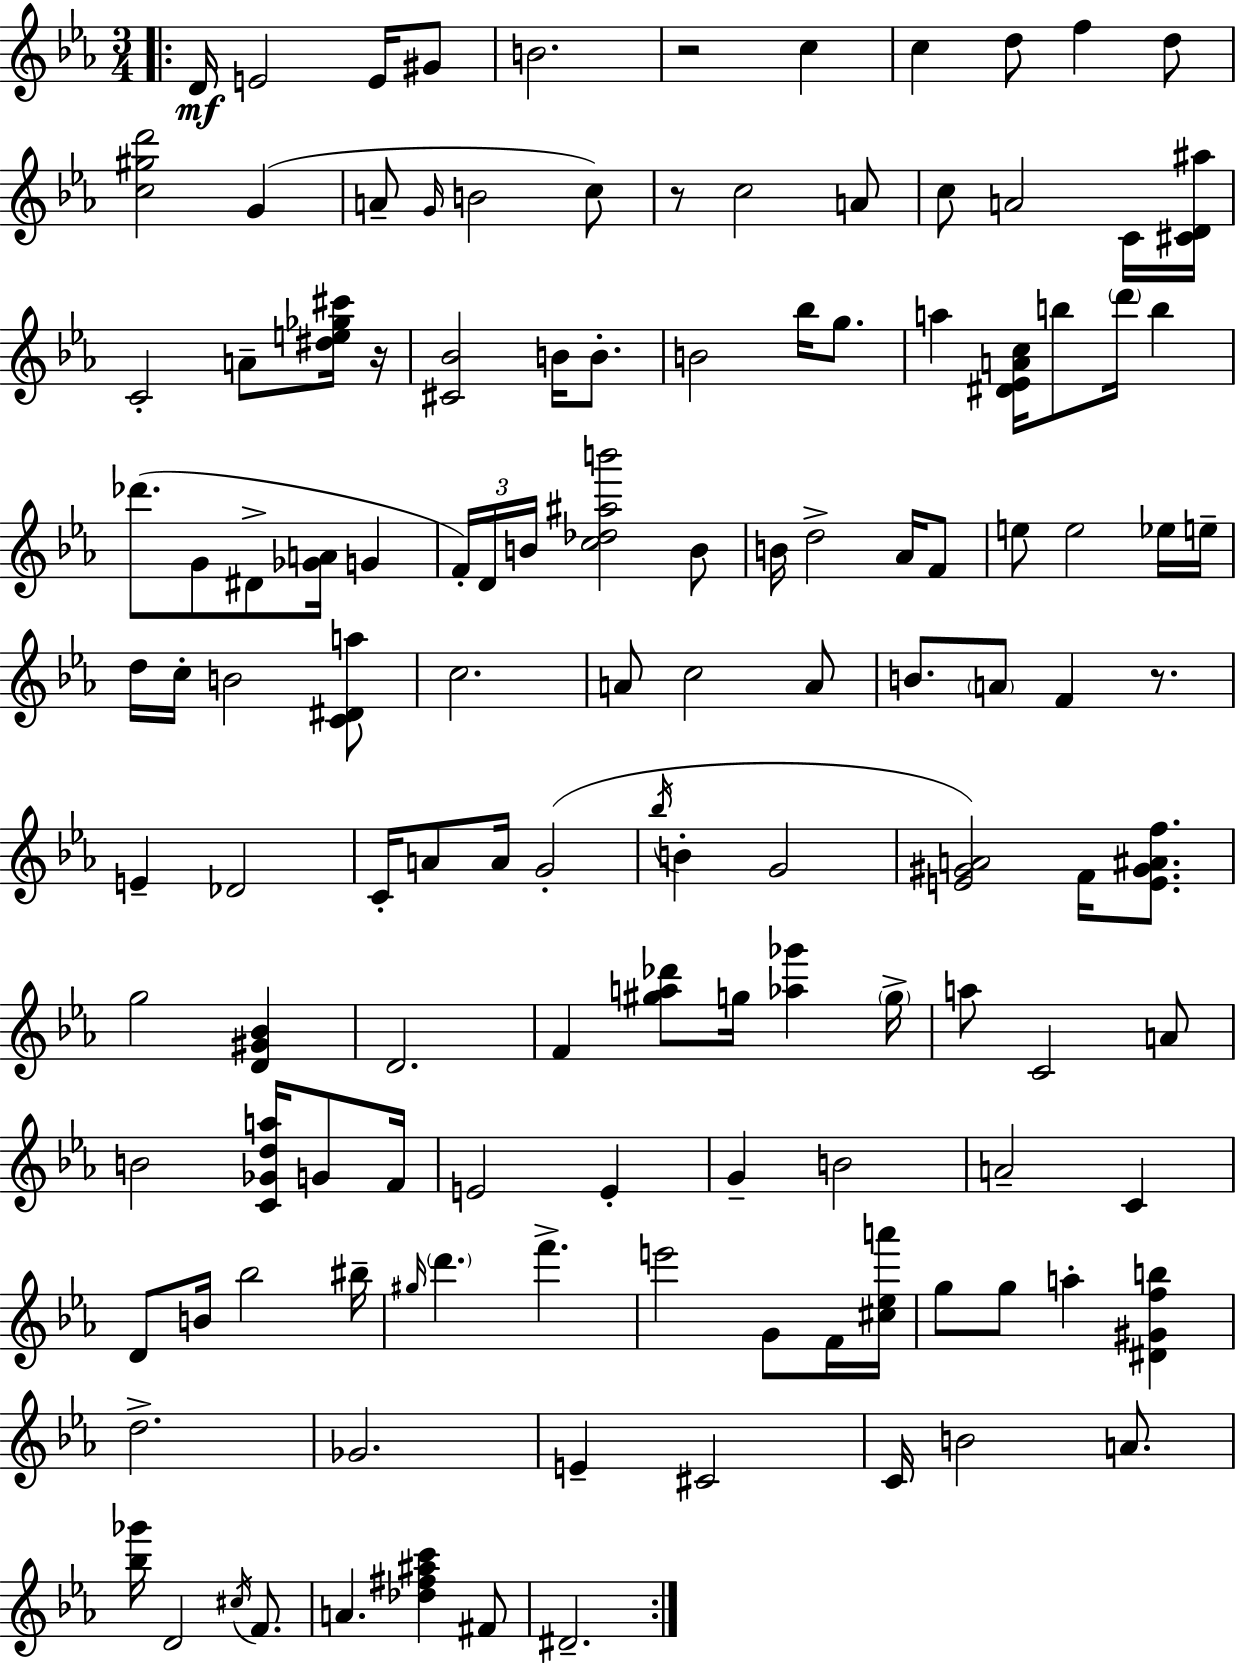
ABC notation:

X:1
T:
M:3/4
L:1/8
K:Eb
|: !mf!D/2 =E4 =E/2 ^G | =B6 | z4 c2 | c2 d f2 d |
[c^gd']4 (=G2 | !tenuto!=A {G/2} =B4 c) | z c4 =A | c =A4 C/2 [^CD^a]/2 |
.C4 !tenuto!=A [^d=e_g^c']/2 z/2 | [^CB]4 =B/2 .=B3/2 | =B4 _b/2 g3/2 | =a2 [^DE=Ac]/2 =b =d'/2 =b2 |
(_d'3/2 G !accent!^D [_G=A]/2 =G2 | (3.F/2) D/2 =B/2 [c_d^a=b']4 =B | =B/2 !accent!d4 A/2 F | =e =e4 _e/2 !tenuto!=e/2 |
d/2 .c/2 =B4 [C^D=a] | c6 | =A c4 =A | =B3/2 =A F2 z3/2 |
!tenuto!=E2 _D4 | .C/2 =A =A/2 (.G4 | {/b/2} .=B2 G4 | [=E^G=A]4) F/2 [=E^G^Af]3/2 |
g4 [D^GB]2 | D6 | F2 [^g=a_d'] =g/2 [_a_g']2 !accent!=g/2 | =a C4 =A |
=B4 [C_Gd=a]/2 =G F/2 | =E4 .=E2 | !tenuto!G2 =B4 | !tenuto!=A4 C2 |
D =B/2 _b4 !tenuto!^b/2 | {^g/2} d'3 !accent!f'3 | =e'4 G F/2 [^c_e=a']/2 | g g .=a2 [^D^Gf=b]2 |
!accent!d6 | _G6 | !tenuto!=E2 ^C4 | C/2 =B4 =A3/2 |
[b_g']/2 D4 {/^c/2} F3/2 | =A3 [_d^f^ac']2 ^F | !tenuto!^D6 :|